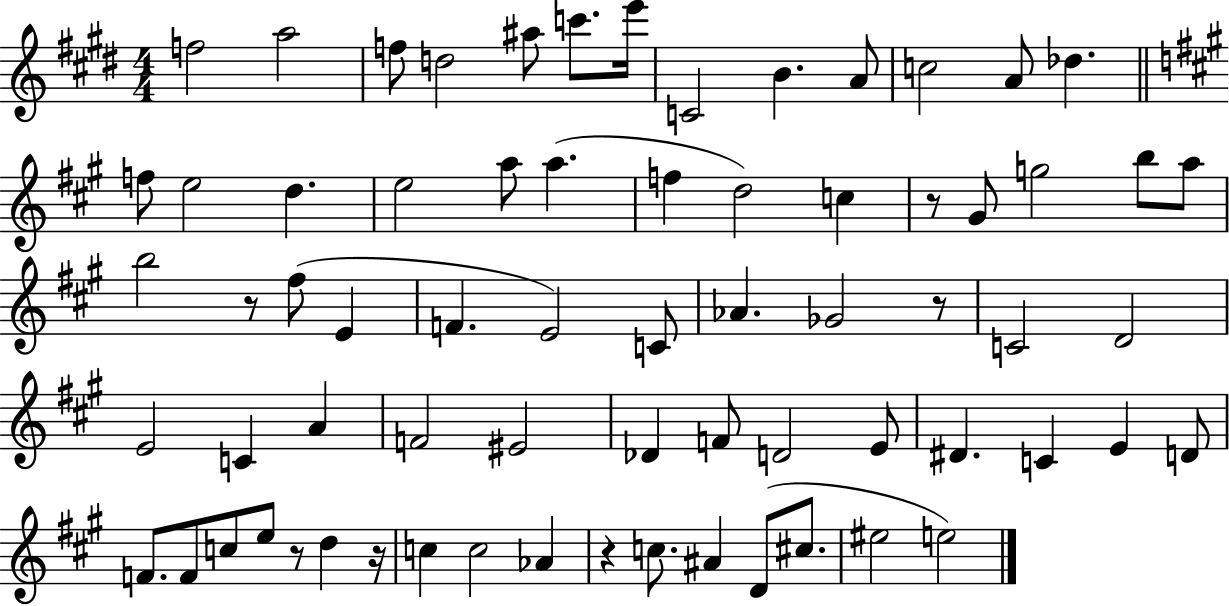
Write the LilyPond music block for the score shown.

{
  \clef treble
  \numericTimeSignature
  \time 4/4
  \key e \major
  f''2 a''2 | f''8 d''2 ais''8 c'''8. e'''16 | c'2 b'4. a'8 | c''2 a'8 des''4. | \break \bar "||" \break \key a \major f''8 e''2 d''4. | e''2 a''8 a''4.( | f''4 d''2) c''4 | r8 gis'8 g''2 b''8 a''8 | \break b''2 r8 fis''8( e'4 | f'4. e'2) c'8 | aes'4. ges'2 r8 | c'2 d'2 | \break e'2 c'4 a'4 | f'2 eis'2 | des'4 f'8 d'2 e'8 | dis'4. c'4 e'4 d'8 | \break f'8. f'8 c''8 e''8 r8 d''4 r16 | c''4 c''2 aes'4 | r4 c''8. ais'4 d'8( cis''8. | eis''2 e''2) | \break \bar "|."
}